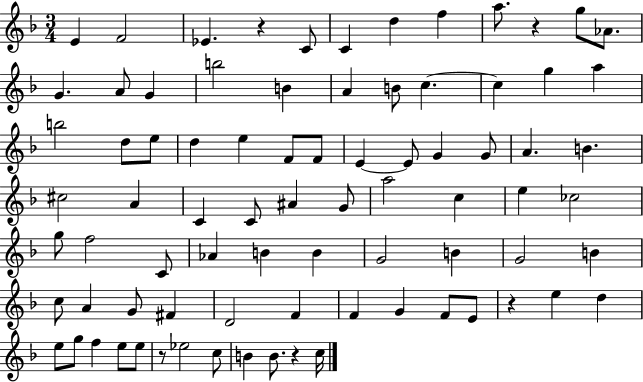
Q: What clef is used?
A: treble